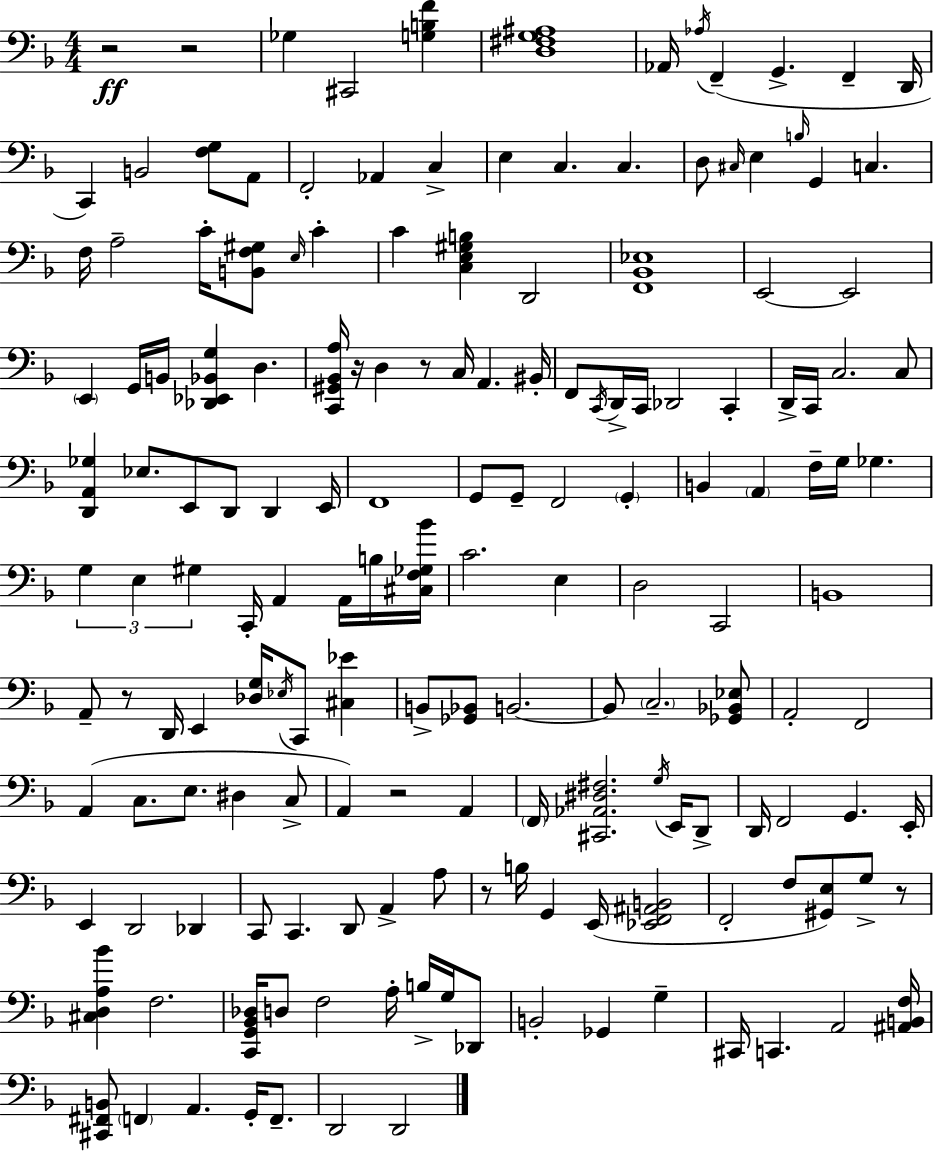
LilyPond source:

{
  \clef bass
  \numericTimeSignature
  \time 4/4
  \key d \minor
  r2\ff r2 | ges4 cis,2 <g b f'>4 | <d fis g ais>1 | aes,16 \acciaccatura { aes16 } f,4--( g,4.-> f,4-- d,16 | \break c,4) b,2 <f g>8 a,8 | f,2-. aes,4 c4-> | e4 c4. c4. | d8 \grace { cis16 } e4 \grace { b16 } g,4 c4. | \break f16 a2-- c'16-. <b, f gis>8 \grace { e16 } c'4-. | c'4 <c e gis b>4 d,2 | <f, bes, ees>1 | e,2~ e,2 | \break \parenthesize e,4 g,16 b,16 <des, ees, bes, g>4 d4. | <c, gis, bes, a>16 r16 d4 r8 c16 a,4. bis,16-. | f,8 \acciaccatura { c,16 } d,16-> c,16 des,2 c,4-. | d,16-> c,16 c2. c8 | \break <d, a, ges>4 ees8. e,8 d,8 d,4 e,16 | f,1 | g,8 g,8-- f,2 \parenthesize g,4-. | b,4 \parenthesize a,4 f16-- g16 ges4. | \break \tuplet 3/2 { g4 e4 gis4 } c,16-. a,4 a,16 b16 <cis f ges bes'>16 | c'2. e4 | d2 c,2 | b,1 | \break a,8-- r8 d,16 e,4 <des g>16 \acciaccatura { ees16 } c,8 <cis ees'>4 | b,8-> <ges, bes,>8 b,2.~ | b,8 \parenthesize c2.-- <ges, bes, ees>8 | a,2-. f,2 | \break a,4( c8. e8. dis4 c8-> | a,4) r2 a,4 | \parenthesize f,16 <cis, aes, dis fis>2. \acciaccatura { g16 } e,16 d,8-> | d,16 f,2 g,4. e,16-. | \break e,4 d,2 des,4 | c,8 c,4. d,8 a,4-> a8 | r8 b16 g,4 e,16( <ees, f, ais, b,>2 | f,2-. f8 <gis, e>8) g8-> r8 | \break <cis d a bes'>4 f2. | <c, g, bes, des>16 d8 f2 a16-. b16-> g16 des,8 | b,2-. ges,4 g4-- | cis,16 c,4. a,2 <ais, b, f>16 | \break <cis, fis, b,>8 \parenthesize f,4 a,4. g,16-. f,8.-- | d,2 d,2 | \bar "|."
}